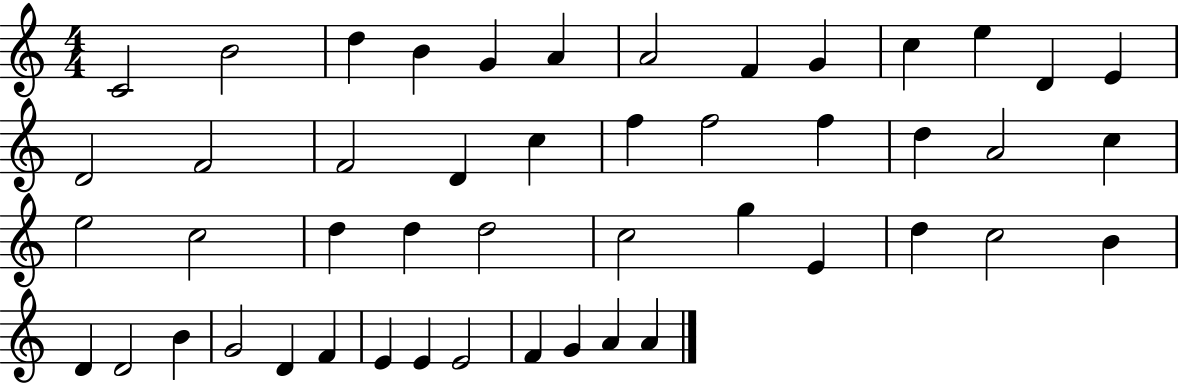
C4/h B4/h D5/q B4/q G4/q A4/q A4/h F4/q G4/q C5/q E5/q D4/q E4/q D4/h F4/h F4/h D4/q C5/q F5/q F5/h F5/q D5/q A4/h C5/q E5/h C5/h D5/q D5/q D5/h C5/h G5/q E4/q D5/q C5/h B4/q D4/q D4/h B4/q G4/h D4/q F4/q E4/q E4/q E4/h F4/q G4/q A4/q A4/q